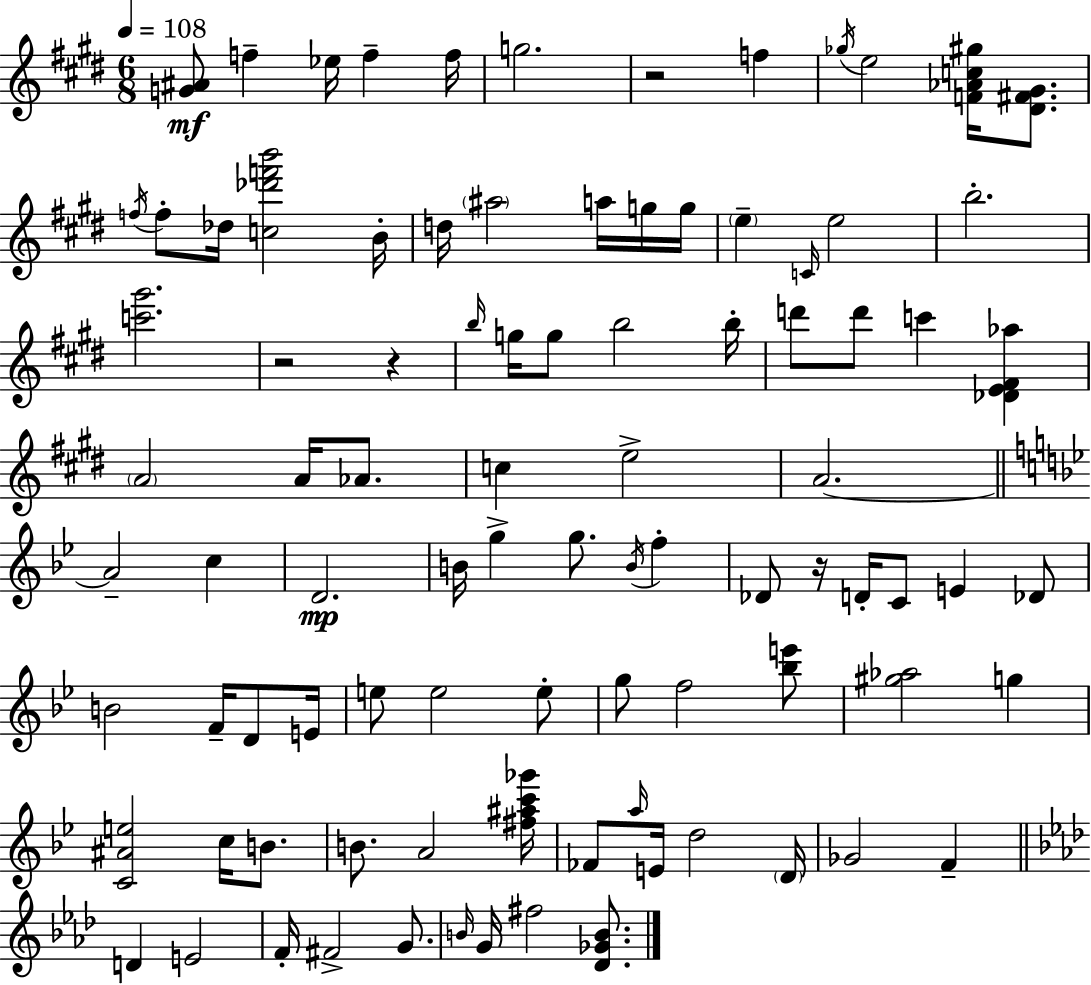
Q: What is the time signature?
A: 6/8